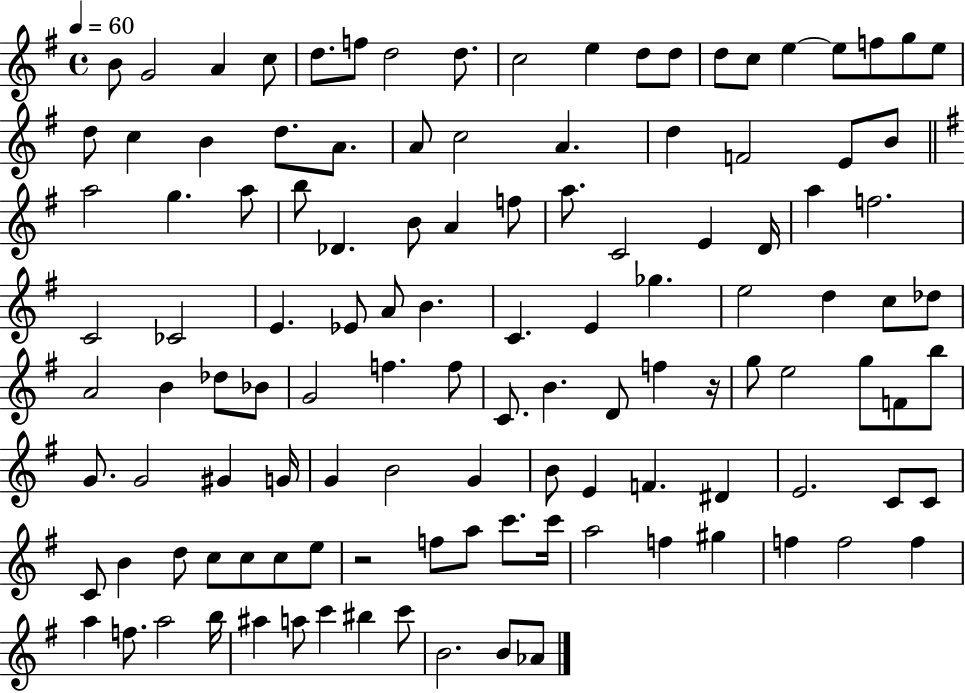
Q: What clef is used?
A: treble